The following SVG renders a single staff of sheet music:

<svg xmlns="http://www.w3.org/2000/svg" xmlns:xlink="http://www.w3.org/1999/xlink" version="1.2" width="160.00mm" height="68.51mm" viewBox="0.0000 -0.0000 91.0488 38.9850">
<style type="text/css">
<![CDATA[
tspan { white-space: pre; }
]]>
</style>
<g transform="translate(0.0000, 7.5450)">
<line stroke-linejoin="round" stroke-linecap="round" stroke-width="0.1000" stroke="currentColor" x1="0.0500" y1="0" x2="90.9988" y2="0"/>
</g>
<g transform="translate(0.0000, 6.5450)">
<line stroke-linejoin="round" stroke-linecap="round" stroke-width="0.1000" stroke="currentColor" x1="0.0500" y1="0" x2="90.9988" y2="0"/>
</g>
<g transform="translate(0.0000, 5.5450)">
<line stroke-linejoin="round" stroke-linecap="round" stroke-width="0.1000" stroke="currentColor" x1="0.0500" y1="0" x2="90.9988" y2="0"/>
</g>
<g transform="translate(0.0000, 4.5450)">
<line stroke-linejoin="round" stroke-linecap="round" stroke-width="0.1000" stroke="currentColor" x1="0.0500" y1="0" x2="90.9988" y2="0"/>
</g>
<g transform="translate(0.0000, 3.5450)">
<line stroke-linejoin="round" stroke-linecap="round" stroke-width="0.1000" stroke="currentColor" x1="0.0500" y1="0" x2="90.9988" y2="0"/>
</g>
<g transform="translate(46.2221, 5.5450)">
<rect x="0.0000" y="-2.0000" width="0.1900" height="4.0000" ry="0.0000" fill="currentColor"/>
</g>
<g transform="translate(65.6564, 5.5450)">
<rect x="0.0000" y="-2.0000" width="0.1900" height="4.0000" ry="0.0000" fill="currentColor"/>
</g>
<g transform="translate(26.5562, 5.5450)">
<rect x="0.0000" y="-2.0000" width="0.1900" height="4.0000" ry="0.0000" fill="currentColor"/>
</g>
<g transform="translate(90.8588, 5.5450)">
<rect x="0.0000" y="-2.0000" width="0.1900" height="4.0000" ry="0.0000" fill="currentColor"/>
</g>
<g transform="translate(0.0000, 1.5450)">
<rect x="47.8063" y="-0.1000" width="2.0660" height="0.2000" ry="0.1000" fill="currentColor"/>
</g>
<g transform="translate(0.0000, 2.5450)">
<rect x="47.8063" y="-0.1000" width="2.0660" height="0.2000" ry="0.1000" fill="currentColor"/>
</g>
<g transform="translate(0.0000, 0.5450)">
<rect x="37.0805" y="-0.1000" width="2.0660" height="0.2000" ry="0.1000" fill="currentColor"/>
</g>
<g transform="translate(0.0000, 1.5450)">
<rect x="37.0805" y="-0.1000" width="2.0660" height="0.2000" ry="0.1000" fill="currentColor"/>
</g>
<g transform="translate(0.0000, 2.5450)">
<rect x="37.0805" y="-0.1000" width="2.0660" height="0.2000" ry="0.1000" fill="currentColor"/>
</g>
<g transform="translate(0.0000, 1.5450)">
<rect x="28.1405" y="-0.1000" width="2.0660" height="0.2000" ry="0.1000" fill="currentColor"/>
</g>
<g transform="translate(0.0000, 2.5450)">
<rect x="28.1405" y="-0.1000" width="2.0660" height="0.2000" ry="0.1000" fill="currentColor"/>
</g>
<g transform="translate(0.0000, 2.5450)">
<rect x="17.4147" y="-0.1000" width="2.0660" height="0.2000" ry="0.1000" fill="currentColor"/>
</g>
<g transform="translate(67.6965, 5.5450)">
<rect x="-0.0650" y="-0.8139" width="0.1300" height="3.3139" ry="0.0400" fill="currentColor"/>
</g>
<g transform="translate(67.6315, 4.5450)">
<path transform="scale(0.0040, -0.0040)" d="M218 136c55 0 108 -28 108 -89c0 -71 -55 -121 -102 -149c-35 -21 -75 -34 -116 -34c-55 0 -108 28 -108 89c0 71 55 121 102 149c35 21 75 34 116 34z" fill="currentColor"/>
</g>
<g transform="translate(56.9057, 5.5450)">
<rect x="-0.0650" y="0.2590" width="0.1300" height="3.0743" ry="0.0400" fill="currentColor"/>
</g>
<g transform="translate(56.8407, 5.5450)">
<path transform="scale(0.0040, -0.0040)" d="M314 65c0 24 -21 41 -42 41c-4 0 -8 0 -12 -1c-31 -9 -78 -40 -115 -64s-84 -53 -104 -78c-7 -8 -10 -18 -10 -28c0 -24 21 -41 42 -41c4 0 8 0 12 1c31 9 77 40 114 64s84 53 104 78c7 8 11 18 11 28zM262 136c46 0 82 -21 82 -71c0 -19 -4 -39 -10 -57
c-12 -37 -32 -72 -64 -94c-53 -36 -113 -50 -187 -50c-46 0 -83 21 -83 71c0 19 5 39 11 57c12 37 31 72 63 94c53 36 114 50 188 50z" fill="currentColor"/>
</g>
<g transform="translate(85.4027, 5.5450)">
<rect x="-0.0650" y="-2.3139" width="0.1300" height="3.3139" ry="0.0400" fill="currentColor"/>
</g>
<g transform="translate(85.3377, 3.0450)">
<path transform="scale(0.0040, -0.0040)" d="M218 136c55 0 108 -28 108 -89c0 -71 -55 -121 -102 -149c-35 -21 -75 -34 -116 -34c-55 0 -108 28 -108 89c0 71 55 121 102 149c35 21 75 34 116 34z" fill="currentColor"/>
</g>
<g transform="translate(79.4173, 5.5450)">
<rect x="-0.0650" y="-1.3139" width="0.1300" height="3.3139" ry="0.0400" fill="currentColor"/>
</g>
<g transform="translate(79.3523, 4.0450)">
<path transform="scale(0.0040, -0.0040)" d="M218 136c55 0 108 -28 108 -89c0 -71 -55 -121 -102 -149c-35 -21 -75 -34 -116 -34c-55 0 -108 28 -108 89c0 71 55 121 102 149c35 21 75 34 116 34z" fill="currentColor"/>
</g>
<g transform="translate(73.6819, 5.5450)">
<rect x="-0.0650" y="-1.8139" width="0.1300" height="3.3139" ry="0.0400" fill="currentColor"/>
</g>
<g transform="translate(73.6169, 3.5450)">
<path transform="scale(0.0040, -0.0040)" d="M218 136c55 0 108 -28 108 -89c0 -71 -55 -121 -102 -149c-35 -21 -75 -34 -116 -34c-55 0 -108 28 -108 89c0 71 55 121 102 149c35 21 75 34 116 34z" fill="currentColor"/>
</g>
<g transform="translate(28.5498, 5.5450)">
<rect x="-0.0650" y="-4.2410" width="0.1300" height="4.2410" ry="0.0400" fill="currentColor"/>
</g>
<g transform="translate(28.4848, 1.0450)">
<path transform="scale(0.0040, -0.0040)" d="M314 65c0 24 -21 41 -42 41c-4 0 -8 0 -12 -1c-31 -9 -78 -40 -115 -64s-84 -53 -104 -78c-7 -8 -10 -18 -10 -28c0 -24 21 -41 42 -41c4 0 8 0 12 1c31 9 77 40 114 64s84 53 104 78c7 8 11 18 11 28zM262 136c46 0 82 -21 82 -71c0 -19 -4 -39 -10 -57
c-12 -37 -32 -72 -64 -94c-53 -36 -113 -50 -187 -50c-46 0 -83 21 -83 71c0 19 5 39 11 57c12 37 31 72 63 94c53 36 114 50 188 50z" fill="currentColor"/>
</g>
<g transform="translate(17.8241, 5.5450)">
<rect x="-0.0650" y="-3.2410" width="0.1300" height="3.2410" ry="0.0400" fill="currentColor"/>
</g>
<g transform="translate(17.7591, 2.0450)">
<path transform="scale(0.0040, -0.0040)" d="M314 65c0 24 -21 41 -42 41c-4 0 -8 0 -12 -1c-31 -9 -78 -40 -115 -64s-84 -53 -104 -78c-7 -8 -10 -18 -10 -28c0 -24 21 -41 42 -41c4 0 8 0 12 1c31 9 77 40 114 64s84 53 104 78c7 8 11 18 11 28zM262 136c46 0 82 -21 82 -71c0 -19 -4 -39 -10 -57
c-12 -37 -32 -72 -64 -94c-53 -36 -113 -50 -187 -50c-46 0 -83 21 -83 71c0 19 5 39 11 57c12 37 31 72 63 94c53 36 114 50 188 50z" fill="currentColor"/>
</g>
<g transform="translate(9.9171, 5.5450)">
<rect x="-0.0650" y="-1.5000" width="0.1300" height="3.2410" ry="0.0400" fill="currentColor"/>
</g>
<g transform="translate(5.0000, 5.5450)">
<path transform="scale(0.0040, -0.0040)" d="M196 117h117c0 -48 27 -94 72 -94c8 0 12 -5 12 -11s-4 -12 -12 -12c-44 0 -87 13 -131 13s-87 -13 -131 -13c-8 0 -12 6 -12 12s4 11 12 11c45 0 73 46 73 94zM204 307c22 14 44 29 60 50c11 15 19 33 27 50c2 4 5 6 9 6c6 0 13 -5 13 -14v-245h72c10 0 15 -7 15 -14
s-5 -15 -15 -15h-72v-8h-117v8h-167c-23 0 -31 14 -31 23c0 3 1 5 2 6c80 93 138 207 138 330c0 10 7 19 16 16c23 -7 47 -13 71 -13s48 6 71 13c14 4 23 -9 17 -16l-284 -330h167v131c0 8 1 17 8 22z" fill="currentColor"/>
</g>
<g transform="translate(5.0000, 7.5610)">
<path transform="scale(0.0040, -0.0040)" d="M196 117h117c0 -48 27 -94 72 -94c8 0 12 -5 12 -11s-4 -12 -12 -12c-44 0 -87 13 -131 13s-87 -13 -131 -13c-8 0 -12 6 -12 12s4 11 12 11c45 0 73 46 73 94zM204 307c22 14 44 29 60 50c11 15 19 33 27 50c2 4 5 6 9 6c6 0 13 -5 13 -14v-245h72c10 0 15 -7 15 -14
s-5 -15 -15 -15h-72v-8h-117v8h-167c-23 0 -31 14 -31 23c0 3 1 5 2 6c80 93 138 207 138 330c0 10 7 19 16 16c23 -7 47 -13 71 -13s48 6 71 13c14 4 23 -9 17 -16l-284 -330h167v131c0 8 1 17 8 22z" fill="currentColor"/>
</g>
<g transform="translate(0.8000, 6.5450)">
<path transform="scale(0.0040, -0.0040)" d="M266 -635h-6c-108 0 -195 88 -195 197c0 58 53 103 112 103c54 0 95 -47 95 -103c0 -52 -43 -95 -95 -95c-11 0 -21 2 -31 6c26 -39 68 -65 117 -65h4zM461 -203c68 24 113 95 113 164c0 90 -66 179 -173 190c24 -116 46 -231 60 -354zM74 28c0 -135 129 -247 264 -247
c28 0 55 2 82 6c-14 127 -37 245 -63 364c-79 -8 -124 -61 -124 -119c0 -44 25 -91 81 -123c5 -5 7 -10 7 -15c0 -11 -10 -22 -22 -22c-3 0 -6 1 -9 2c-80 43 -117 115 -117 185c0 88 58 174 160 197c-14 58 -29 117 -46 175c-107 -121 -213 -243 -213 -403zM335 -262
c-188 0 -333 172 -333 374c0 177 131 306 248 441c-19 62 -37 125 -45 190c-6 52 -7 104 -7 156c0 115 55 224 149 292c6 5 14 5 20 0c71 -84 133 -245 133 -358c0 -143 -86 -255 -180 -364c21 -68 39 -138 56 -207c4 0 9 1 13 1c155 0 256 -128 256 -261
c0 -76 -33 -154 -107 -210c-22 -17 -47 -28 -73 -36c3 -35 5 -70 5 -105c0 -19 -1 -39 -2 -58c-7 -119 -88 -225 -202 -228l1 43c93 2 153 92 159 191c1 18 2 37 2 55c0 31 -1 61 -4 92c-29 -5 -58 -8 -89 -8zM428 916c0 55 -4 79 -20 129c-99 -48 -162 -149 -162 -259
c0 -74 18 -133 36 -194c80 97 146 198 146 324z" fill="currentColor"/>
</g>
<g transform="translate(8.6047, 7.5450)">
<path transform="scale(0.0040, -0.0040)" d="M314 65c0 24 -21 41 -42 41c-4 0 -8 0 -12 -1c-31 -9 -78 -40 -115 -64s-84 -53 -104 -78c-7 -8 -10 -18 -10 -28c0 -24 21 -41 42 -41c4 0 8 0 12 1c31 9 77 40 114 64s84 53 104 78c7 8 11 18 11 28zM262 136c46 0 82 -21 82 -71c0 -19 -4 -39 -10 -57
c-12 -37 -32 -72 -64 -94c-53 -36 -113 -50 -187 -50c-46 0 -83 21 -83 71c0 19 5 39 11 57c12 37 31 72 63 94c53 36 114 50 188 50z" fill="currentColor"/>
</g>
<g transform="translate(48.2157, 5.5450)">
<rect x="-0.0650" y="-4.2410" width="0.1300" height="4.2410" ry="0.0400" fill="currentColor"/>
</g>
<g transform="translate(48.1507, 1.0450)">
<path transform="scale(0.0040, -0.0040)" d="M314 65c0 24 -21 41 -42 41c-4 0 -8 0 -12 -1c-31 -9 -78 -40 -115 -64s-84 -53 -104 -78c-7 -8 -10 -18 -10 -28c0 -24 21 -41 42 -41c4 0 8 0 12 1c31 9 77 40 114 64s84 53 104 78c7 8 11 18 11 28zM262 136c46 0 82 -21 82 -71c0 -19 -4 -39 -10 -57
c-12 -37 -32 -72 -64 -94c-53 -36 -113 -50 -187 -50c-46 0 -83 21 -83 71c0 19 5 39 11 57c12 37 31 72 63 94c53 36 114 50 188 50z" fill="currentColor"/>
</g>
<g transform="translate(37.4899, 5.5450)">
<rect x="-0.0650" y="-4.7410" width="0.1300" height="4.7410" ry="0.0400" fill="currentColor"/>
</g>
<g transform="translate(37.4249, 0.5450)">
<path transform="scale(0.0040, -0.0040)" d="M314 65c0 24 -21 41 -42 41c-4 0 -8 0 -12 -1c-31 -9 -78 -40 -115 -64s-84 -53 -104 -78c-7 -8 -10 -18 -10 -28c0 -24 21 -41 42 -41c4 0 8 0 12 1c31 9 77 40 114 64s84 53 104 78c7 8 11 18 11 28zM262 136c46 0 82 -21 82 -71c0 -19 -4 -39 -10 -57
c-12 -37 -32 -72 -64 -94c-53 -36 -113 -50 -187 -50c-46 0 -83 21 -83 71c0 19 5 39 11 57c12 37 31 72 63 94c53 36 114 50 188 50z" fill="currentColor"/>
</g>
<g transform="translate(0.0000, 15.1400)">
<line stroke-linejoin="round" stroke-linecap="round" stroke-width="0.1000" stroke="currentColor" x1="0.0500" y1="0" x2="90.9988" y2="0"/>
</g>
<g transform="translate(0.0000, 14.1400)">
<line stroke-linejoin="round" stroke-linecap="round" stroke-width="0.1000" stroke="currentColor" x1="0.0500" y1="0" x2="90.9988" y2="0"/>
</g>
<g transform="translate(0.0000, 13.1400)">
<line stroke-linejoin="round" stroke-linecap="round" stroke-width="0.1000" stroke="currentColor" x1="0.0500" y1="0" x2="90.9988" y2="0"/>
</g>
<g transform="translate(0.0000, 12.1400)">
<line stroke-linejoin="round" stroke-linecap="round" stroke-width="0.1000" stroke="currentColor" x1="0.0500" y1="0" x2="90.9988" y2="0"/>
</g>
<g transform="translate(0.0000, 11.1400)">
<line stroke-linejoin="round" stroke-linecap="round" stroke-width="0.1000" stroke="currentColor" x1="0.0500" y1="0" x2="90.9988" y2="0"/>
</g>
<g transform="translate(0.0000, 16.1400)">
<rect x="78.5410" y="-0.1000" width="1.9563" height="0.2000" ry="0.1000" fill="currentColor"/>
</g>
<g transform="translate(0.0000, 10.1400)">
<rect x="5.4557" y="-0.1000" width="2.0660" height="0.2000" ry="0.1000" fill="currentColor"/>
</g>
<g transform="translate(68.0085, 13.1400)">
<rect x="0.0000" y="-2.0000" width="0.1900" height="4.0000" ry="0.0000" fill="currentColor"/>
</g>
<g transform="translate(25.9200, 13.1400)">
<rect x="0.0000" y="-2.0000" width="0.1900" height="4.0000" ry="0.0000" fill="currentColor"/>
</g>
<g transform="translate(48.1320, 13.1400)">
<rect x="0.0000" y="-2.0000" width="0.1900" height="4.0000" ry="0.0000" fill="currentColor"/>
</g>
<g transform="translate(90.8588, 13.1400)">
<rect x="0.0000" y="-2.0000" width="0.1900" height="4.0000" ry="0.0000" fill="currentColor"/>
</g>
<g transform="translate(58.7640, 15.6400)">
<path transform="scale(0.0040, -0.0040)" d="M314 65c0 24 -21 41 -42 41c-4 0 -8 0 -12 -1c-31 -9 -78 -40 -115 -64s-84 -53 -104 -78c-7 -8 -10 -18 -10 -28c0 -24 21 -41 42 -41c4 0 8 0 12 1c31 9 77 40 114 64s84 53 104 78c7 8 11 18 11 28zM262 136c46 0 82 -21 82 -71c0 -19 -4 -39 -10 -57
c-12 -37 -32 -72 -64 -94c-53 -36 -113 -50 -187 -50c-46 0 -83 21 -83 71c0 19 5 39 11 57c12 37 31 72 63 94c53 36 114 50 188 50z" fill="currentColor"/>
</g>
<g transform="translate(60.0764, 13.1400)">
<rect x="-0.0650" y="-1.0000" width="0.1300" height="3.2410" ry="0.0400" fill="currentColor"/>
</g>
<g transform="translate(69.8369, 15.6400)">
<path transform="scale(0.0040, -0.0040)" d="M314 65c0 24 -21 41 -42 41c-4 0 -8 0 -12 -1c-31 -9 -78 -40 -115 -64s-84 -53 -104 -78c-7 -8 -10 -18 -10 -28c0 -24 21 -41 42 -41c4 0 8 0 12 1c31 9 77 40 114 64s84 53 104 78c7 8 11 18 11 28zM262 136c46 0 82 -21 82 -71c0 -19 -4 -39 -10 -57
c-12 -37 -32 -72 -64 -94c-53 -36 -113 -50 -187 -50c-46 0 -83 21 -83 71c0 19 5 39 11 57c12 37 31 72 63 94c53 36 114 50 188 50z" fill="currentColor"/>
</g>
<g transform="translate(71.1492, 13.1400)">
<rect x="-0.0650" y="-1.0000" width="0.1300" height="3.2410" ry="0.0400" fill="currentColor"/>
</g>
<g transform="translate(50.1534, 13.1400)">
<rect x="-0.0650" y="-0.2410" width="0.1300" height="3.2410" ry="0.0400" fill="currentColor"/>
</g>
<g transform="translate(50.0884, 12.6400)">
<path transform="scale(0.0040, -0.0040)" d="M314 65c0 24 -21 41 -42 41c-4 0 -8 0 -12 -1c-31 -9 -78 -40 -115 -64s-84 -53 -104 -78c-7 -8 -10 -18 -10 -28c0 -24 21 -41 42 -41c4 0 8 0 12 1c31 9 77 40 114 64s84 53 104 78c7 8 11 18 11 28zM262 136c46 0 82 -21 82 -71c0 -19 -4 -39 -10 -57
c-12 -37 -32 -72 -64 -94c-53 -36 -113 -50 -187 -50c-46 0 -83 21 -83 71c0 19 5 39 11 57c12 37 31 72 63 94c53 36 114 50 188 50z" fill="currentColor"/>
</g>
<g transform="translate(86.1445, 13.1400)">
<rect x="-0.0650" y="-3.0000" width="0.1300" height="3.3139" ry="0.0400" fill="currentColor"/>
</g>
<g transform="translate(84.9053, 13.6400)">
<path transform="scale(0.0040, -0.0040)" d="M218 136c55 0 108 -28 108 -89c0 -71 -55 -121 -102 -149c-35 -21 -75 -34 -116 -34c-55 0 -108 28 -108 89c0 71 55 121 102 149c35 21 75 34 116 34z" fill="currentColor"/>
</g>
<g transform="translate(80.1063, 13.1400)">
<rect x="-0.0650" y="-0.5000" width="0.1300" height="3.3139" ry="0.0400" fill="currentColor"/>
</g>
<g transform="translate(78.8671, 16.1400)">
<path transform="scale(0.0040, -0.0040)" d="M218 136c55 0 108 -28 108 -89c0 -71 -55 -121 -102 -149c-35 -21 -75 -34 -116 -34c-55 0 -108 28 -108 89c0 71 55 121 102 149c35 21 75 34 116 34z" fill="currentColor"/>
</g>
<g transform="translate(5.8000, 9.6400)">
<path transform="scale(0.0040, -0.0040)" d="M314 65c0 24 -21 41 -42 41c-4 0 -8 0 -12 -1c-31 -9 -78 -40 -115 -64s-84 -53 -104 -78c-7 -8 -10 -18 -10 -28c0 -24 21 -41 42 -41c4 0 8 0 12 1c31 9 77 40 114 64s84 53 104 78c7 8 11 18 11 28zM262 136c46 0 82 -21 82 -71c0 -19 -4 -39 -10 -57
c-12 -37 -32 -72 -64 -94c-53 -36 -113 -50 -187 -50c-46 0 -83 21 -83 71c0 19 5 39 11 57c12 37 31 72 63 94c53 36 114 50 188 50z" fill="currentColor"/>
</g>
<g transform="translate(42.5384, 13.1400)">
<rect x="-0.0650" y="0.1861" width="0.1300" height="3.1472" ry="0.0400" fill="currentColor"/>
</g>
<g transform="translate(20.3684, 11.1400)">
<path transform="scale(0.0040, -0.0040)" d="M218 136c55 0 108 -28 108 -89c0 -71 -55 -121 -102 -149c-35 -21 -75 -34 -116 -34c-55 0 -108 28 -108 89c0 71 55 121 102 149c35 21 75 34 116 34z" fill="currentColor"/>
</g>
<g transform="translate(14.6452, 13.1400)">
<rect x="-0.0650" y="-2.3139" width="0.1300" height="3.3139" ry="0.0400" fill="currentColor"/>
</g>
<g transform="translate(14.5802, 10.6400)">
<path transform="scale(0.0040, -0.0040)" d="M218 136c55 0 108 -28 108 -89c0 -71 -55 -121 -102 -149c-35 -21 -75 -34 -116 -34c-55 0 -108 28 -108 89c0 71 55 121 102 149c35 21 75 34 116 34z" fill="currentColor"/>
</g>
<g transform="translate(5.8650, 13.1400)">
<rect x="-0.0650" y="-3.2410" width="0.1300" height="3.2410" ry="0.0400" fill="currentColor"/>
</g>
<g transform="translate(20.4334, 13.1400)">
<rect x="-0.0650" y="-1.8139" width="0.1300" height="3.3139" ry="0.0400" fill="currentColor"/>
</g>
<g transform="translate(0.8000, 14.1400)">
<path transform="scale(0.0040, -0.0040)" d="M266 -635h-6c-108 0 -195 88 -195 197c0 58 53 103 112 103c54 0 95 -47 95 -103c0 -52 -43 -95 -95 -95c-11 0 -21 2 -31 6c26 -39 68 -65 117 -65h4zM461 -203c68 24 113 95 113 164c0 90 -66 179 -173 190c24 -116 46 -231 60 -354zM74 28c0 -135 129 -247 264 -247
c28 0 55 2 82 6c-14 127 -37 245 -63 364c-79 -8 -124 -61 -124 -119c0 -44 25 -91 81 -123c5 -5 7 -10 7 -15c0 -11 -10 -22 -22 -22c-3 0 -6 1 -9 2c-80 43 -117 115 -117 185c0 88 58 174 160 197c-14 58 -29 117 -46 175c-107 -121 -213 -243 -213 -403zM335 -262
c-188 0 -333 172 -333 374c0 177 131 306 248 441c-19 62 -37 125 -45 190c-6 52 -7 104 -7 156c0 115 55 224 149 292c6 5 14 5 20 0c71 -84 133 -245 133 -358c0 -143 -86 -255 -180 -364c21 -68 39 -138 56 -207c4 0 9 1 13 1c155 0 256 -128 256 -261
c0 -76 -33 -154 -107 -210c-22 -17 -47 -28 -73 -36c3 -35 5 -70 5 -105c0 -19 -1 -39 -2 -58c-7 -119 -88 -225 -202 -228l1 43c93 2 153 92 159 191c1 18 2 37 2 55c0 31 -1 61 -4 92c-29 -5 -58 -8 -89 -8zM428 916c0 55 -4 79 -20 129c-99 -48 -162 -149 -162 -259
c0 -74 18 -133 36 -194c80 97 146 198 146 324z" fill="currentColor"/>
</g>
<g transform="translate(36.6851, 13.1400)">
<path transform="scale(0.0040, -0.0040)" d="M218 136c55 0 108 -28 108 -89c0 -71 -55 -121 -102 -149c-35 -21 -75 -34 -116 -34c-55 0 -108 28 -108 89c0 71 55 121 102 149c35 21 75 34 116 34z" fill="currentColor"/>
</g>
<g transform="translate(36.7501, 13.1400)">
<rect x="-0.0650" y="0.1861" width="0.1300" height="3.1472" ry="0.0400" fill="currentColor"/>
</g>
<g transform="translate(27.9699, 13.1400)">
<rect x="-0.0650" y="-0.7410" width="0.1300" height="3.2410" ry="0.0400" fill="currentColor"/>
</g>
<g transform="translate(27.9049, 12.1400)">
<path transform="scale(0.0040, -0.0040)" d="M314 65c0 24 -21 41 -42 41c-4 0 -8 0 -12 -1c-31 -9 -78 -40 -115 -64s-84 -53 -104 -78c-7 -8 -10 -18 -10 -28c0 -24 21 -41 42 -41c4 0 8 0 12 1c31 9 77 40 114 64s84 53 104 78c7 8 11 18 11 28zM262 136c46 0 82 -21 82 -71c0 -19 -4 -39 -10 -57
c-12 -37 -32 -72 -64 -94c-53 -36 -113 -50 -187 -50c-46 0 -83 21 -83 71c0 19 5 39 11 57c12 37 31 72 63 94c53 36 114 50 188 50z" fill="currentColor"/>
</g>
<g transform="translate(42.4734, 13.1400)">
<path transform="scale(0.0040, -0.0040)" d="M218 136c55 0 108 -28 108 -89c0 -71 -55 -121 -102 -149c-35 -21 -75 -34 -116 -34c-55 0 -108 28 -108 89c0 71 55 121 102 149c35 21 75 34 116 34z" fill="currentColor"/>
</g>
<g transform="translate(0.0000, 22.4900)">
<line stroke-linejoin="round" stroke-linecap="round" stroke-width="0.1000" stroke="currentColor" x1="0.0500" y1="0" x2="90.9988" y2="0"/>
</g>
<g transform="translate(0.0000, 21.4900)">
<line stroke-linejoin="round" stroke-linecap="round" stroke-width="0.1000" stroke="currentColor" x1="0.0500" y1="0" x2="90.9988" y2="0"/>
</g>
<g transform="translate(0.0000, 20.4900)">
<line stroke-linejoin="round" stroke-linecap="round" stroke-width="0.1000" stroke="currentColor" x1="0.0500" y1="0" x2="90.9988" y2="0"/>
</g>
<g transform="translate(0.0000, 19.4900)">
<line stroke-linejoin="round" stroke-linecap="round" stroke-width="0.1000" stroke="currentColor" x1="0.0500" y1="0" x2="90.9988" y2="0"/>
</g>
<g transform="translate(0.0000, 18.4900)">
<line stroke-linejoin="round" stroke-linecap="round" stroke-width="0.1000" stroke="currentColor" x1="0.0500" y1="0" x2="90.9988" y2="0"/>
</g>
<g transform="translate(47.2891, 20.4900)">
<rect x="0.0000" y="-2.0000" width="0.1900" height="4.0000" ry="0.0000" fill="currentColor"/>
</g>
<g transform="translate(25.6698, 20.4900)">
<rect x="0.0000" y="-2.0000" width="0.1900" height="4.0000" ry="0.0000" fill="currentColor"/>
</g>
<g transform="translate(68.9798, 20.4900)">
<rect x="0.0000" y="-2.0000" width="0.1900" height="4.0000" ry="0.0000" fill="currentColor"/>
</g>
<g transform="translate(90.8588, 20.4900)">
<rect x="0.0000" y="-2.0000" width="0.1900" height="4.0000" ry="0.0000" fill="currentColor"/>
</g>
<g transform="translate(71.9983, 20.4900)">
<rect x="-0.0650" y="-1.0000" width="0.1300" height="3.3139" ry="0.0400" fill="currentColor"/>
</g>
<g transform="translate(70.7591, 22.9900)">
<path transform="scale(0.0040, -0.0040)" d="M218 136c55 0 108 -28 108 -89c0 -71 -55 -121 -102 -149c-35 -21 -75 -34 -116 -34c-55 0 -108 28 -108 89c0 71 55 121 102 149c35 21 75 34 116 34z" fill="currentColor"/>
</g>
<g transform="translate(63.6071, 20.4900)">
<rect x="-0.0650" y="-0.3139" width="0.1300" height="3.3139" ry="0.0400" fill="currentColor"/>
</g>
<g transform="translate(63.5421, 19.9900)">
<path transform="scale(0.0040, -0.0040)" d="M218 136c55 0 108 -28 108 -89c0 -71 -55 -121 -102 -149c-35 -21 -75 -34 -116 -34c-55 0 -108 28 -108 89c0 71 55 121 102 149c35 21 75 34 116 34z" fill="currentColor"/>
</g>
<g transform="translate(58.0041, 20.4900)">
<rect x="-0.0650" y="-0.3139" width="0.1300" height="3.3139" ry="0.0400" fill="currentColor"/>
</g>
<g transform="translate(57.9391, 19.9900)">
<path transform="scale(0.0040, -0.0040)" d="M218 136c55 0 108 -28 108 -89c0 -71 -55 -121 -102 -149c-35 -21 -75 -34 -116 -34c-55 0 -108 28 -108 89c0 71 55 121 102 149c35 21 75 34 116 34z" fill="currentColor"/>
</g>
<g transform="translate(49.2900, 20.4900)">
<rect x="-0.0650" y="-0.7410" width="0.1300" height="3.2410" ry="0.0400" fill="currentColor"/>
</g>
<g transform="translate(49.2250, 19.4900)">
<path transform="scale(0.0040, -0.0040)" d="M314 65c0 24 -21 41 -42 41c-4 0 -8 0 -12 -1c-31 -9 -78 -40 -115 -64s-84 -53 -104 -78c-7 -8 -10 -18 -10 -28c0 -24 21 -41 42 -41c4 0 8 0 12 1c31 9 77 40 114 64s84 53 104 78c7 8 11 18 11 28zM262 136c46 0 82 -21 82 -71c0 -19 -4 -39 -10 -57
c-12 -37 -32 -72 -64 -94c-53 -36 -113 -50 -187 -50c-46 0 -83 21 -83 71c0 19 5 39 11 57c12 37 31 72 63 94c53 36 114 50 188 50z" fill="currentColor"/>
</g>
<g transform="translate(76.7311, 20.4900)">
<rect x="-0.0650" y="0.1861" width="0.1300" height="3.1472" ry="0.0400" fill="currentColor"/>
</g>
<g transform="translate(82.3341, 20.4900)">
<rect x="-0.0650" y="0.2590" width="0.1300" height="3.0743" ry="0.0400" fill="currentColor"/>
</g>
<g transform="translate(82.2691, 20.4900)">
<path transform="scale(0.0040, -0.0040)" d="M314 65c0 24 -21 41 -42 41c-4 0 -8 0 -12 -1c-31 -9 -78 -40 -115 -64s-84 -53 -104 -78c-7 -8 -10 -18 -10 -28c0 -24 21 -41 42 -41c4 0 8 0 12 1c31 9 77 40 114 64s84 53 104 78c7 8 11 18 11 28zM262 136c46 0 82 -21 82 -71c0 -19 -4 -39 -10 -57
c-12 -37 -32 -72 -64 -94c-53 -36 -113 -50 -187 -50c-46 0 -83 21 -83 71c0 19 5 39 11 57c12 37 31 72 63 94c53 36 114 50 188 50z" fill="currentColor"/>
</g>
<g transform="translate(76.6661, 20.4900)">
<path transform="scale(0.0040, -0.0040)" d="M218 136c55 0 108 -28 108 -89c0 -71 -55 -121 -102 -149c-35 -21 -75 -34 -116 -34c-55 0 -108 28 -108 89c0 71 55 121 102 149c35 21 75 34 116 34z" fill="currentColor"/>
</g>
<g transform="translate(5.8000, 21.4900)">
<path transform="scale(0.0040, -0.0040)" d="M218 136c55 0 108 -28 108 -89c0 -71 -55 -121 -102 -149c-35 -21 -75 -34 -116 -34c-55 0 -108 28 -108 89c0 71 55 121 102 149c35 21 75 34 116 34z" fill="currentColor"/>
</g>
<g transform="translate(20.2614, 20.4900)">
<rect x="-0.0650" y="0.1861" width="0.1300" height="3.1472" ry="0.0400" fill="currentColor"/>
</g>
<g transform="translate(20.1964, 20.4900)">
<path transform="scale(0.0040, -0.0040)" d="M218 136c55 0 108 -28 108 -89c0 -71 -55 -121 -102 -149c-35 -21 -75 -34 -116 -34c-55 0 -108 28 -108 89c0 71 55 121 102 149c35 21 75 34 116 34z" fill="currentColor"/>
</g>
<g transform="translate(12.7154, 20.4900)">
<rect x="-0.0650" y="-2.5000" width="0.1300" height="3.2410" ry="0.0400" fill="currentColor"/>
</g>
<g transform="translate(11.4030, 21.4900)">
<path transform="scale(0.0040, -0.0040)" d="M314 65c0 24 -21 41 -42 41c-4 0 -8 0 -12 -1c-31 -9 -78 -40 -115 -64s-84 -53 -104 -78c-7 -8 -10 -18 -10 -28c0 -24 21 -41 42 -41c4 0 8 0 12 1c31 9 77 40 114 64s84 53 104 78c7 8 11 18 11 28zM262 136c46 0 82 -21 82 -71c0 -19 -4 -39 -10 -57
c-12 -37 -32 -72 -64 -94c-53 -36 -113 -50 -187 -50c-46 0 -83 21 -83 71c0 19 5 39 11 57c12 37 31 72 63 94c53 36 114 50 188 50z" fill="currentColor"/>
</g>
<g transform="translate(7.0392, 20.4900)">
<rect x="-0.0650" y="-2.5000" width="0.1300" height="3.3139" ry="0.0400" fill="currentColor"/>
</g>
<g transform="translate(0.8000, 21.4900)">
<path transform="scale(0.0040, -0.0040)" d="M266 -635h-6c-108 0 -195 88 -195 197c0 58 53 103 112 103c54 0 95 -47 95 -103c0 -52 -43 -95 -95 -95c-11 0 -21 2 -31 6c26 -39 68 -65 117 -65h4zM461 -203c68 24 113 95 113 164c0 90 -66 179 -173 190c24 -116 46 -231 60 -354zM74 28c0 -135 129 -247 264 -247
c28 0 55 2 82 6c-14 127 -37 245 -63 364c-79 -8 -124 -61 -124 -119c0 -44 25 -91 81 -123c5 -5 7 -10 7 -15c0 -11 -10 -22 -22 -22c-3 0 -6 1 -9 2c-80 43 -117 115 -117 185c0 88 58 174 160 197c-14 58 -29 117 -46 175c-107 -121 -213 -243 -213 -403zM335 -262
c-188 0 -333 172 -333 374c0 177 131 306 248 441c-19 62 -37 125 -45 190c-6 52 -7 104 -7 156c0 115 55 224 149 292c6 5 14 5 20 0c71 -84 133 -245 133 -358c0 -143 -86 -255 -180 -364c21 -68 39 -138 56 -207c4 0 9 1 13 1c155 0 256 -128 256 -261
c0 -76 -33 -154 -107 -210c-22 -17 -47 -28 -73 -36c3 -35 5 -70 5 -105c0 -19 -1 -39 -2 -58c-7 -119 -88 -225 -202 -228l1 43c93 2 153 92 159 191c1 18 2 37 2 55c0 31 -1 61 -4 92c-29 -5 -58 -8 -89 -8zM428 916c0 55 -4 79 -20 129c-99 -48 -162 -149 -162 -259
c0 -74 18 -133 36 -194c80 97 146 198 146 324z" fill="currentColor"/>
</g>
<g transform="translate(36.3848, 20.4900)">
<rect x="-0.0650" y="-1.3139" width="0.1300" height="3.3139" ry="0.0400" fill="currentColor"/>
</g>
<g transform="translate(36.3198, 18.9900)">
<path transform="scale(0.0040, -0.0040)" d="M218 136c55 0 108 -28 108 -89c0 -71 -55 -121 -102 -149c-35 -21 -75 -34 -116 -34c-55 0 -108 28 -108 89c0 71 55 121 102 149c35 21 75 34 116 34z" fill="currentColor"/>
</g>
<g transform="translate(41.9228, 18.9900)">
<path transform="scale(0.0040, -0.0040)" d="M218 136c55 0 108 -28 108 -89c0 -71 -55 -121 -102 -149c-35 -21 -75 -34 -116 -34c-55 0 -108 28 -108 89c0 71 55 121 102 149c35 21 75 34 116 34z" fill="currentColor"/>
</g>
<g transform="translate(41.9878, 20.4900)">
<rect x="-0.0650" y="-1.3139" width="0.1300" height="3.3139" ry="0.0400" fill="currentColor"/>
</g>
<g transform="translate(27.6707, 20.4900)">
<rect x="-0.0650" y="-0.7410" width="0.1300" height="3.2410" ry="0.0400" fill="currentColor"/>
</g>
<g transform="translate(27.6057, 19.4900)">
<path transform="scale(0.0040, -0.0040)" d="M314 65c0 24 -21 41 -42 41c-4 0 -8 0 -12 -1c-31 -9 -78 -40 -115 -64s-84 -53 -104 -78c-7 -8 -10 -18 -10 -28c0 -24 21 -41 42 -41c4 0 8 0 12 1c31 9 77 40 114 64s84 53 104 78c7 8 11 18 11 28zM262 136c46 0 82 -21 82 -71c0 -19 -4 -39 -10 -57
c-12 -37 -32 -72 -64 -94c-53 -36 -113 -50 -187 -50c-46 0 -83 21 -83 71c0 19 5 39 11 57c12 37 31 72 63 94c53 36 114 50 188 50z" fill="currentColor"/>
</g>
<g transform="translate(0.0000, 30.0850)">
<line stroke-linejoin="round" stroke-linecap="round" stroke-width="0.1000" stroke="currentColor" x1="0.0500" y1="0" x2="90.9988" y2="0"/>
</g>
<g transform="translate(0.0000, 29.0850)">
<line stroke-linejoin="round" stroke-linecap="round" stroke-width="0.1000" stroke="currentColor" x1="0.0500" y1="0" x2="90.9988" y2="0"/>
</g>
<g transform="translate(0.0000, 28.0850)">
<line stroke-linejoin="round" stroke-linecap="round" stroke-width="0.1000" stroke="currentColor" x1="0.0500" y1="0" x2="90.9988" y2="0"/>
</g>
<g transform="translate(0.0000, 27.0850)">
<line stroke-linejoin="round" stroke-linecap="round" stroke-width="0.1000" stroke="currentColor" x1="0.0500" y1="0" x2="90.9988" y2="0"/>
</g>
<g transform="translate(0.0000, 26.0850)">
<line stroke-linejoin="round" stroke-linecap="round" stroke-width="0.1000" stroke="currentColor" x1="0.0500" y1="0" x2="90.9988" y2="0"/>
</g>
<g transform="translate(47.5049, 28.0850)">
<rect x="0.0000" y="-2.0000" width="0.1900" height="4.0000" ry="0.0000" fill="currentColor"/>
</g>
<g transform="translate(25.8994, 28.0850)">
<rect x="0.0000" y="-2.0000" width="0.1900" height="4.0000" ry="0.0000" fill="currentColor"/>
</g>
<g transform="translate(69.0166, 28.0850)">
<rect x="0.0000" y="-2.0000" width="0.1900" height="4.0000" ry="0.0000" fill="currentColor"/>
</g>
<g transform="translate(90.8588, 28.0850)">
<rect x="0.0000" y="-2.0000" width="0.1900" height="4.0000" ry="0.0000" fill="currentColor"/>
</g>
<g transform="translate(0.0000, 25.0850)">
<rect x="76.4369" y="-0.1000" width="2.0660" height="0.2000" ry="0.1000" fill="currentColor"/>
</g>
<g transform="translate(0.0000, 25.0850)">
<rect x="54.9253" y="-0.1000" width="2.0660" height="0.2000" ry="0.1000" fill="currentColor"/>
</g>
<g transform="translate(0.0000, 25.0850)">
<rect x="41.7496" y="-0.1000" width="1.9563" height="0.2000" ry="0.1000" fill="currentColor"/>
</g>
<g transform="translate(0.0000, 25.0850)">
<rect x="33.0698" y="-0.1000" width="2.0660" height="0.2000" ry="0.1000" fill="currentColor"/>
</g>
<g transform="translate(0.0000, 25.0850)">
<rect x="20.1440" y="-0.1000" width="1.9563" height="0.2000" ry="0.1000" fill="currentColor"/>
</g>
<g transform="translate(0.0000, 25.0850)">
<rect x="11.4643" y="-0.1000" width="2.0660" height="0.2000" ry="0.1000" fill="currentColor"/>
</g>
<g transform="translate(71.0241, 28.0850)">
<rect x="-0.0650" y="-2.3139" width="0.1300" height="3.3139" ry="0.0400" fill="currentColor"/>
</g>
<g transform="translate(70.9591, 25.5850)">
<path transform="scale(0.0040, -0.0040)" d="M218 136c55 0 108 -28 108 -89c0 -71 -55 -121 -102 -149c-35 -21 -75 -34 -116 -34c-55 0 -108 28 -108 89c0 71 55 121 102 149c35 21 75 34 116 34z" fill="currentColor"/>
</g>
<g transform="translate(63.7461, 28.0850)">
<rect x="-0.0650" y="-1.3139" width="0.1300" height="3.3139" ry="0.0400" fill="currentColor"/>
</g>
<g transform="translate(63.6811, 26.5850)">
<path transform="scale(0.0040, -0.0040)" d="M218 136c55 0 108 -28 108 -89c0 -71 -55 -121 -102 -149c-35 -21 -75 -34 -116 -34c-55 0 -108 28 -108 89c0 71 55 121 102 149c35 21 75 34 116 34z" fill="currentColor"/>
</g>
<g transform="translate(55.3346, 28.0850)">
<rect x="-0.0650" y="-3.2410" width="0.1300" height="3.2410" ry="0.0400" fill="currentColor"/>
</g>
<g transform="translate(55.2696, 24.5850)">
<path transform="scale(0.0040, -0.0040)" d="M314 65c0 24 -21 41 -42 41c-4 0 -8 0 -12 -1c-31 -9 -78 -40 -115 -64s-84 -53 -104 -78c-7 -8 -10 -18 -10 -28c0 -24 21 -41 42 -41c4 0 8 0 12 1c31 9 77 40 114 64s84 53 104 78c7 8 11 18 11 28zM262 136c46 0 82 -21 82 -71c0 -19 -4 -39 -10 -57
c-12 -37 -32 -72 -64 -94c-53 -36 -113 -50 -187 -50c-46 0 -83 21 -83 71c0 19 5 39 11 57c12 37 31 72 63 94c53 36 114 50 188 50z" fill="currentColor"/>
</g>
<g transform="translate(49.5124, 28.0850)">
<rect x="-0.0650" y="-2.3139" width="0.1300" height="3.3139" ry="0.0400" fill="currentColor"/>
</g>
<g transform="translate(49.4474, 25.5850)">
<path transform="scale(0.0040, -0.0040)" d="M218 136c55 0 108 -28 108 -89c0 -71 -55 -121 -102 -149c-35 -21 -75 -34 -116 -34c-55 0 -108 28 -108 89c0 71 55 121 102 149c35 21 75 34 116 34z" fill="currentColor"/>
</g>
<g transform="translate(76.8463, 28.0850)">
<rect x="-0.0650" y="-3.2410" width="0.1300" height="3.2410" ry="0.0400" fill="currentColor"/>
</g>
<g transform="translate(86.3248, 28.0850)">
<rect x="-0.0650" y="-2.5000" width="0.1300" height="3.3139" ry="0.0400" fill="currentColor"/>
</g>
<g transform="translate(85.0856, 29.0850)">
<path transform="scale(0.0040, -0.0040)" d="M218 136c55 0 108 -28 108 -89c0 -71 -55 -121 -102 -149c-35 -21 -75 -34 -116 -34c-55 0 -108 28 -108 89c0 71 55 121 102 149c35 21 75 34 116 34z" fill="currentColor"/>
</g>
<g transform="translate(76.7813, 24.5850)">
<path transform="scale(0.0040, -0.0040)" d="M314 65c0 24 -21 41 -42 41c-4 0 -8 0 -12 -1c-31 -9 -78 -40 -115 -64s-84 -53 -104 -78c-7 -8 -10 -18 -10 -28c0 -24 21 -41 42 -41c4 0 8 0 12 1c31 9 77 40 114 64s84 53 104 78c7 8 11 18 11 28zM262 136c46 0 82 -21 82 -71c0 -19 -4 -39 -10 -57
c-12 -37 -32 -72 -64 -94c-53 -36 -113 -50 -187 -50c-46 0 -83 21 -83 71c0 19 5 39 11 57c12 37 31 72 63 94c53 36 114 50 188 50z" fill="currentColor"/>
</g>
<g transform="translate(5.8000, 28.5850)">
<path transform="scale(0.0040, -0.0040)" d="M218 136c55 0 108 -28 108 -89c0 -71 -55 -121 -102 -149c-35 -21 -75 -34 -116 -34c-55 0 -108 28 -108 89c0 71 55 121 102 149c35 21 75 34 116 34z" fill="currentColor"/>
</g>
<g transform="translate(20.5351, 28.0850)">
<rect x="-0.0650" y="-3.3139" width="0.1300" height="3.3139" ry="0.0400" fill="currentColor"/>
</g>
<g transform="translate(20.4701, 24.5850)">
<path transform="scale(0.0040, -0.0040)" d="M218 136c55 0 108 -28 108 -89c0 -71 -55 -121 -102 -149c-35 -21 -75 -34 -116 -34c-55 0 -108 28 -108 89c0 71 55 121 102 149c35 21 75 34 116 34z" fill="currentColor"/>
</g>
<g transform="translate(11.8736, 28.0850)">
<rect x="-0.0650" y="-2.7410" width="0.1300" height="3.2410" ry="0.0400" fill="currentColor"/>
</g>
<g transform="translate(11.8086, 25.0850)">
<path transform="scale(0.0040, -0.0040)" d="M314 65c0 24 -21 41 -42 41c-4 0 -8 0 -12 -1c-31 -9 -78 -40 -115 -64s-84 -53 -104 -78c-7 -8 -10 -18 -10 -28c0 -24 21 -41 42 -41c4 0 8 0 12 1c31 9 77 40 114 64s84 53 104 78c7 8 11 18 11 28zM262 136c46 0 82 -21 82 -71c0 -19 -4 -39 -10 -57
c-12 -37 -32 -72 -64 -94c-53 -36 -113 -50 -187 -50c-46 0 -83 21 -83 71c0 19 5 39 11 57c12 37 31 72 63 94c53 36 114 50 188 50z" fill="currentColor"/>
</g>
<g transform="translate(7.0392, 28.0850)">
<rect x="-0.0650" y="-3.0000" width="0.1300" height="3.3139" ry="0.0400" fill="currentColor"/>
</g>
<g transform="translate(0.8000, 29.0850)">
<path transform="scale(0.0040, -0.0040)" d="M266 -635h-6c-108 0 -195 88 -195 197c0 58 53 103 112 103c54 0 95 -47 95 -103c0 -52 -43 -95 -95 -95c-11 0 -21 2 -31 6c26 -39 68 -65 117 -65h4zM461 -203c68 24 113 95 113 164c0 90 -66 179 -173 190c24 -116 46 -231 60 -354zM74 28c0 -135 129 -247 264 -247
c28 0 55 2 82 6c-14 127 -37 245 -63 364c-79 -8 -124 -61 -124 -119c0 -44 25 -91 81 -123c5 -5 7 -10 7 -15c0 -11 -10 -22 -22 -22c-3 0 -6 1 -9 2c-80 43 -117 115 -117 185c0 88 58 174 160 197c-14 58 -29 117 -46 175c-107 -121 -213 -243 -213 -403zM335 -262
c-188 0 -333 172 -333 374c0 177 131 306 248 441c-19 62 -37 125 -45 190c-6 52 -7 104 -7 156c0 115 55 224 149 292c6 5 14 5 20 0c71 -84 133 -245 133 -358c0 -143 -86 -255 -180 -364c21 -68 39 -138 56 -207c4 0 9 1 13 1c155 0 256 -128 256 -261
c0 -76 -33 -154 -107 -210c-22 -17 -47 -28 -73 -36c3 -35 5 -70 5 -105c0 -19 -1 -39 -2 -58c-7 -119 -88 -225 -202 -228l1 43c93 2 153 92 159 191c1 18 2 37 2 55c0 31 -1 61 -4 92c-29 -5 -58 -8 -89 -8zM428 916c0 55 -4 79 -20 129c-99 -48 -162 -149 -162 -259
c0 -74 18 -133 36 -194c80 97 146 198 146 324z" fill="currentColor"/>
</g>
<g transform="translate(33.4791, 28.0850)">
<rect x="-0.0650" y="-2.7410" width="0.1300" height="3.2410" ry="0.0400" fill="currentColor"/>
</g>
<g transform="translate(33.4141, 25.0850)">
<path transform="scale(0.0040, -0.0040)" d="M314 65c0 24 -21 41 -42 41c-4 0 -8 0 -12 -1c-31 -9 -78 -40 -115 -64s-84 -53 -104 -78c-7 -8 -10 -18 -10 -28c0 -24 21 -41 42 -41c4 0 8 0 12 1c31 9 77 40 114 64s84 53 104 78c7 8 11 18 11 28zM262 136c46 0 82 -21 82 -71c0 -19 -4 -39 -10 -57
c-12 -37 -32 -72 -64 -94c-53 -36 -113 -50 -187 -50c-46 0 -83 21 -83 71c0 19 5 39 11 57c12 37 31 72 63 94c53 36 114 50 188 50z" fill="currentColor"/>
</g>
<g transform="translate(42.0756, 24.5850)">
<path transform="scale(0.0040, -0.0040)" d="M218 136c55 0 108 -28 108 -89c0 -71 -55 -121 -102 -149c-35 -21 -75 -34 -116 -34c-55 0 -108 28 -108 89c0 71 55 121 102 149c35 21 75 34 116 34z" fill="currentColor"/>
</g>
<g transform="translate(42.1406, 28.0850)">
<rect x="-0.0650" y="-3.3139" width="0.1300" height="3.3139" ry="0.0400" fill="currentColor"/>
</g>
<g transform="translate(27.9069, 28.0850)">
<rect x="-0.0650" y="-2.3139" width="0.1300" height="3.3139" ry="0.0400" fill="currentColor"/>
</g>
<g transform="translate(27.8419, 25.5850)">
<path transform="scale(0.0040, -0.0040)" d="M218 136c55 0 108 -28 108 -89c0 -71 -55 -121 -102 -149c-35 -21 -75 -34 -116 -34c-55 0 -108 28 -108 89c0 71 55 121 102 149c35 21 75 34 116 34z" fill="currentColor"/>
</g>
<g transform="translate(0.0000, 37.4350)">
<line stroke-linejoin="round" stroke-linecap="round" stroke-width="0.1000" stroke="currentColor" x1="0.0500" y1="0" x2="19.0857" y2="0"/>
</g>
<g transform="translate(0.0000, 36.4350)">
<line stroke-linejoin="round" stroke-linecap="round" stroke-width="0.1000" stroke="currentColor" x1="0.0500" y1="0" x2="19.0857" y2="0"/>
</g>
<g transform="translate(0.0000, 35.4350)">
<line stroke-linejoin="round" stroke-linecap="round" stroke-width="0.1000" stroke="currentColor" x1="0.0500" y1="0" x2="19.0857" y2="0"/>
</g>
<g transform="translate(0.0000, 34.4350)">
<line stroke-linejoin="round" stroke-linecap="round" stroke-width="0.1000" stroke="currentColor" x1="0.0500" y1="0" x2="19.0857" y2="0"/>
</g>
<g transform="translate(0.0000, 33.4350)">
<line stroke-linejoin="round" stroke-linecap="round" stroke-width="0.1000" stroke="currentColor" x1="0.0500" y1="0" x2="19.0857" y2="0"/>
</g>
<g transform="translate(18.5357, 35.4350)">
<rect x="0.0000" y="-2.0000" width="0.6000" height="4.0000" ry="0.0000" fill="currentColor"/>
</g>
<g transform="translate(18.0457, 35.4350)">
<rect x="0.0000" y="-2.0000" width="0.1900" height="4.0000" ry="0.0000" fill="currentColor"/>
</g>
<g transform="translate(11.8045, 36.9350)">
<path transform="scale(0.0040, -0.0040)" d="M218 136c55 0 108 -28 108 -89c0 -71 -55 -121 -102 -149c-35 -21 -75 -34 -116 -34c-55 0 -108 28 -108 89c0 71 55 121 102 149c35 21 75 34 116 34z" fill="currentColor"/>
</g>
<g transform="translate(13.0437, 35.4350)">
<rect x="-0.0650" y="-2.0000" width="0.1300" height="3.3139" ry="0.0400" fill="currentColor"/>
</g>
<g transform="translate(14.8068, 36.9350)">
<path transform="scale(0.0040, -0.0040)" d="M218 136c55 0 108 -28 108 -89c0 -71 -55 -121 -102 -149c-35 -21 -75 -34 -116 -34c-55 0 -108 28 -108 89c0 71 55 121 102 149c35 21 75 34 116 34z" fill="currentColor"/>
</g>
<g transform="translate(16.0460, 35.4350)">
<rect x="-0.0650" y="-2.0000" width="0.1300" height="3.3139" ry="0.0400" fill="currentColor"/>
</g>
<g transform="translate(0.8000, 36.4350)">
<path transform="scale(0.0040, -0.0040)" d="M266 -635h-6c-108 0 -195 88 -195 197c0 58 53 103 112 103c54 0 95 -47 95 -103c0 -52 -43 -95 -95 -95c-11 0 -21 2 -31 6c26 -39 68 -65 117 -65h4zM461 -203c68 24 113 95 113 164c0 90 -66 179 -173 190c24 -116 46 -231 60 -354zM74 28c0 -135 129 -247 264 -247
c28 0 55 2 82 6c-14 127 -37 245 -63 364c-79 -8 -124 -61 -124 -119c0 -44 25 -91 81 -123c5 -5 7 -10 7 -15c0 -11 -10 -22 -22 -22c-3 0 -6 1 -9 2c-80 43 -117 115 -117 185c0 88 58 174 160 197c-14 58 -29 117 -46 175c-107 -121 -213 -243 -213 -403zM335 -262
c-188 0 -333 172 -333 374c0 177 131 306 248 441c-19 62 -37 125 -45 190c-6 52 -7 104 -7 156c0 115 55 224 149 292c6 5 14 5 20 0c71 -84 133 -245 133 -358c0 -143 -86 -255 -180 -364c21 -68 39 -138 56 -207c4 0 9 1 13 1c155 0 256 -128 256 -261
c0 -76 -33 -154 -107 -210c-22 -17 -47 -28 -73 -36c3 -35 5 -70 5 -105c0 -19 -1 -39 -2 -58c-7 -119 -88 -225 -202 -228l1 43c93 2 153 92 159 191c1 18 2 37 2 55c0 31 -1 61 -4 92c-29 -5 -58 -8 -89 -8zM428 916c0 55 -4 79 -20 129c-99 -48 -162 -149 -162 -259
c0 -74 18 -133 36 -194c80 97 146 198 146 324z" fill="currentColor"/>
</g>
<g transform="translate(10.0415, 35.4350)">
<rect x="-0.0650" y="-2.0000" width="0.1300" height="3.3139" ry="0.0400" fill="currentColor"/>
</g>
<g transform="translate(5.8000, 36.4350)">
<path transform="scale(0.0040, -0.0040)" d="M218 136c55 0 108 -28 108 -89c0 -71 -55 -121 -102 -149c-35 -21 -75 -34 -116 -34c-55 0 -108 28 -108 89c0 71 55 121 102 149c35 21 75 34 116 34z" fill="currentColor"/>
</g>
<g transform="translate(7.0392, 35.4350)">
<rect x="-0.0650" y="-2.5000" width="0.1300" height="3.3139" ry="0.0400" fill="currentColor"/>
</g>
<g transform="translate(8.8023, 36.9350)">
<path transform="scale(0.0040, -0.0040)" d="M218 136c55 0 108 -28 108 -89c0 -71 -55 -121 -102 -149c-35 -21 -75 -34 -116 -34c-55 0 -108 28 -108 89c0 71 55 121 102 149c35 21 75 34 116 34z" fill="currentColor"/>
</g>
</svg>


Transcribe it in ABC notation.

X:1
T:
M:4/4
L:1/8
K:C
E4 b4 | d'4 e'4 | d'4 B4 | d2 f2 e2 g2 |
b4 g2 f2 | d4 B2 B2 | c4 D4 | D4 C2 A2 |
G2 G4 B2 | d4 e2 e2 | d4 c2 c2 | D2 B2 B4 |
A2 a4 b2 | g2 a4 b2 | g2 b4 e2 | g2 b4 G2 |
G2 F2 F2 F2 |]